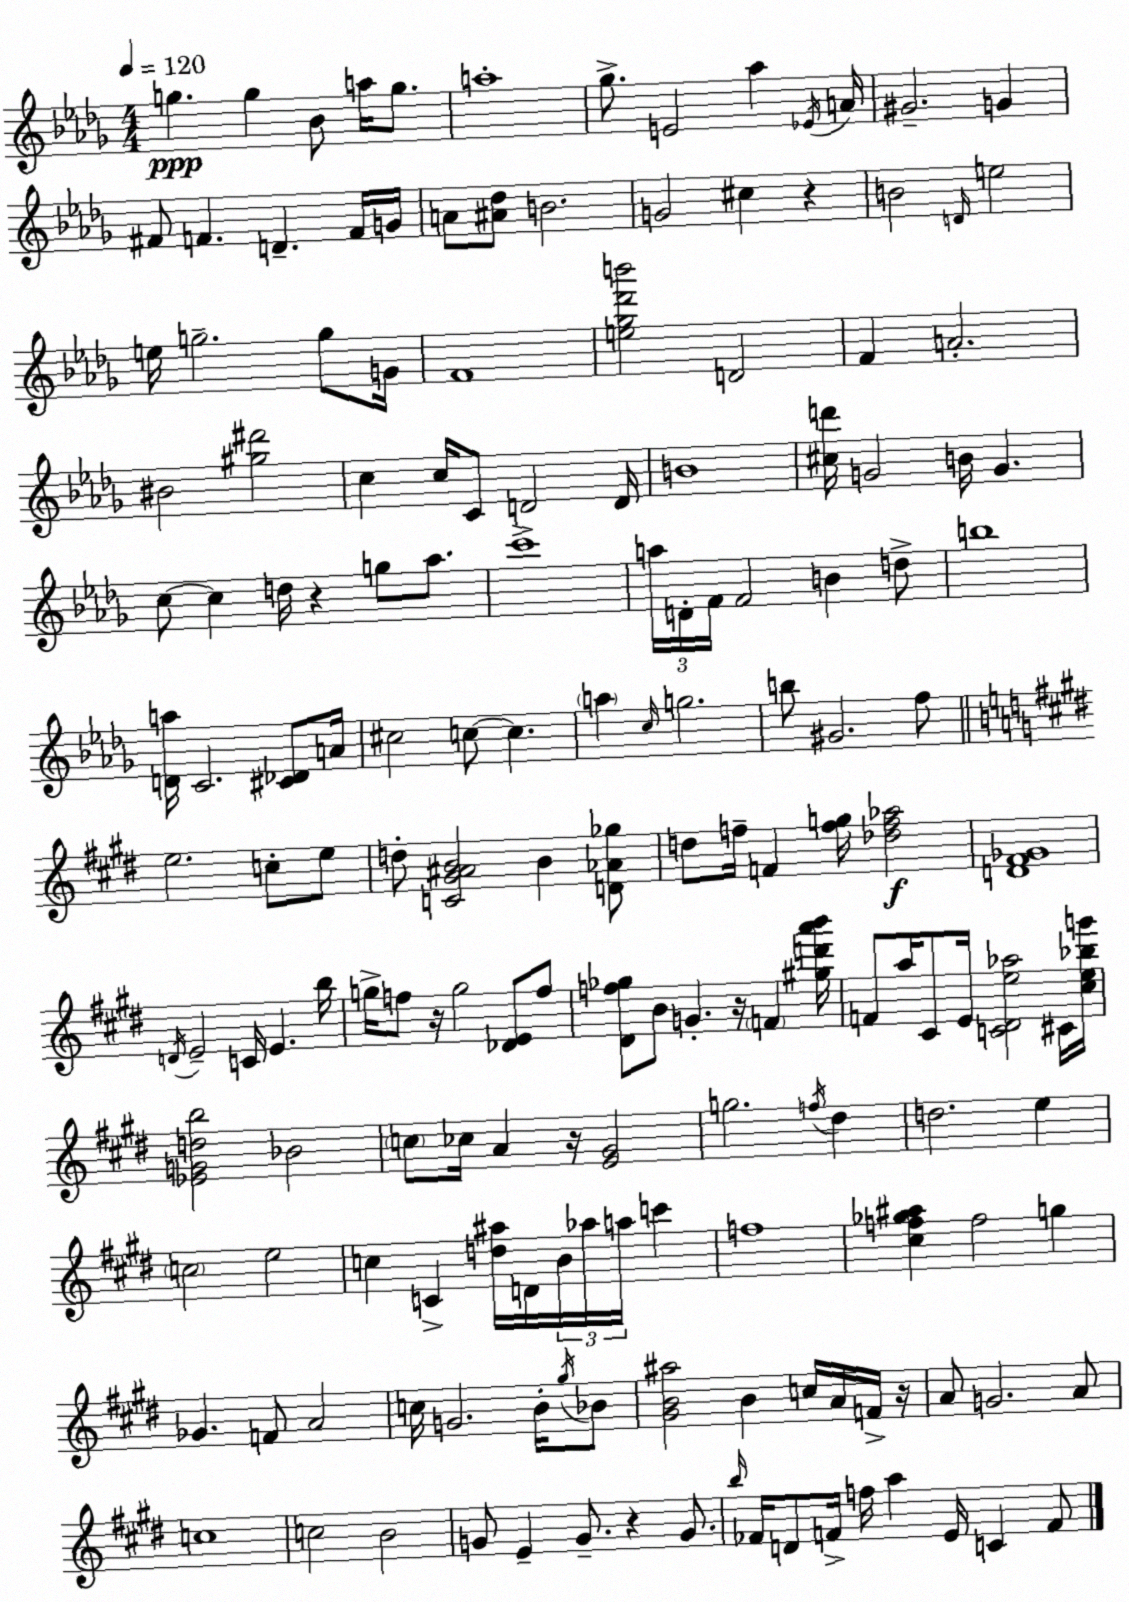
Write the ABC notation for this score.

X:1
T:
M:4/4
L:1/8
Q:1/4=120
K:Bbm
!ppp!=g3 =g2 B =a/2 =g3/2 | .=a8 | !accent!g3/2 =E4 a2 {/_E/2} =A/2 | !tenuto!^G6 =G2 |
^F =F3 !tenuto!=D3 =F/2 =G/2 | =A [^Ad] =B6 | =G4 ^c2 z2 | =B4 {=D/2} =e4 |
=e/2 !tenuto!=g6 =g =G/2 | F8 | [=egd'=b']4 =D4 | F2 .=A6 |
^B4 [^g^d']4 | c2 c/2 C =D4 =D/2 | =B8 | [^c=d']/2 =G4 =B/2 =G3 |
c- c2 =d/2 z2 =g a3/2 | !accent!c'8 | (3=a/2 .=D/2 F/2 F4 =B2 !accent!=d | =b8 |
[=D=a]/2 C6 [^C_D] =A/2 | ^c4 =c- =c3 | =a2 {c/2} =g6 | =b ^G6 f ||
K:E
e6 .=c e | .=d [=CG^AB]4 B2 [=D_A_g] | =d !tenuto!=f/2 =F2 [=f=g]/2 !f![_d=f_a]4 | [=DF_G]8 |
{/=D/2} !tenuto!E4 =C/2 E3 b/2 | !accent!=g/2 =f z/2 =g4 [_DE] =f | [D=f_g] B .=G3 z/2 =F2 [^g=d'a'b']/2 | =F a/2 C E/2 [=CDe_a]4 ^C/2 [^ce_b=g']/2 |
[_E=G=db]4 _B4 | =c _c/2 A2 z/2 [EG]4 | =g6 {/=f/2} d2 | =d6 e2 |
=c4 e4 | =c2 !accent!=C2 [=d^a]/2 =D/2 (3B/2 _a/2 =a/2 =c'2 | =f8 | [c=f_g^a]2 =f4 =g2 |
_G3 =F A4 | =c/2 =G6 .B/2 {/^g/2} _B | [GB^a]4 B2 =c/2 =A/2 !accent!=F/2 z/2 | A =G6 A |
=c8 | =c4 B4 | =G !tenuto!E2 !tenuto!=G3/2 z2 =G3/2 | {b/2} _F/2 =D !accent!=F/2 =f/2 a2 E/2 =C2 =F |]